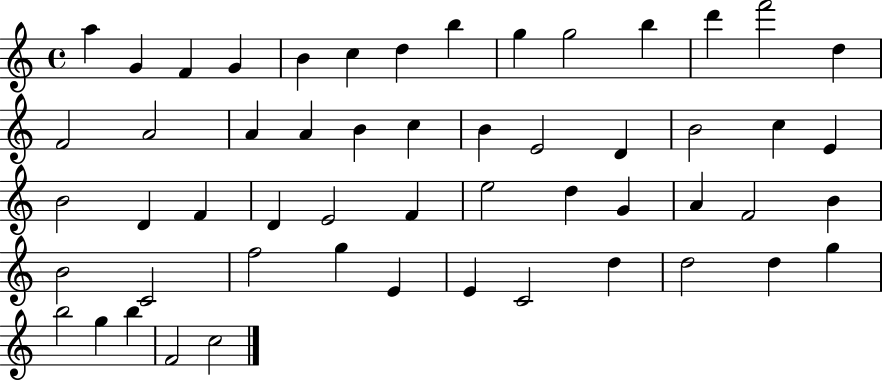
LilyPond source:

{
  \clef treble
  \time 4/4
  \defaultTimeSignature
  \key c \major
  a''4 g'4 f'4 g'4 | b'4 c''4 d''4 b''4 | g''4 g''2 b''4 | d'''4 f'''2 d''4 | \break f'2 a'2 | a'4 a'4 b'4 c''4 | b'4 e'2 d'4 | b'2 c''4 e'4 | \break b'2 d'4 f'4 | d'4 e'2 f'4 | e''2 d''4 g'4 | a'4 f'2 b'4 | \break b'2 c'2 | f''2 g''4 e'4 | e'4 c'2 d''4 | d''2 d''4 g''4 | \break b''2 g''4 b''4 | f'2 c''2 | \bar "|."
}